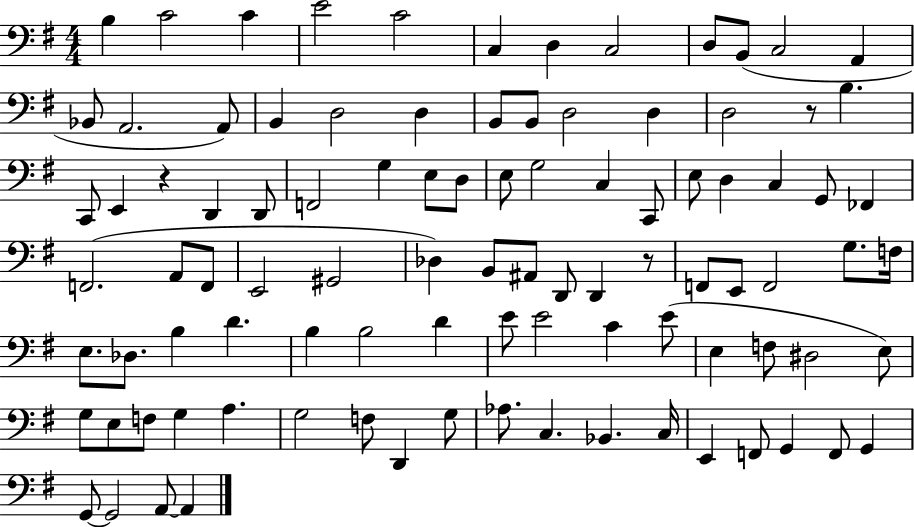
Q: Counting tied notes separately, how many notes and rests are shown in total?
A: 96